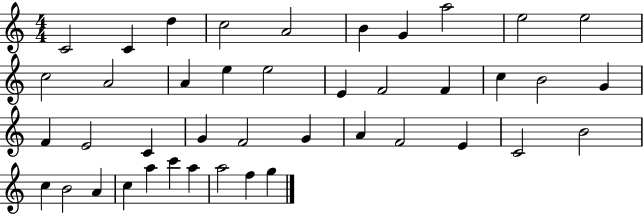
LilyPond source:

{
  \clef treble
  \numericTimeSignature
  \time 4/4
  \key c \major
  c'2 c'4 d''4 | c''2 a'2 | b'4 g'4 a''2 | e''2 e''2 | \break c''2 a'2 | a'4 e''4 e''2 | e'4 f'2 f'4 | c''4 b'2 g'4 | \break f'4 e'2 c'4 | g'4 f'2 g'4 | a'4 f'2 e'4 | c'2 b'2 | \break c''4 b'2 a'4 | c''4 a''4 c'''4 a''4 | a''2 f''4 g''4 | \bar "|."
}